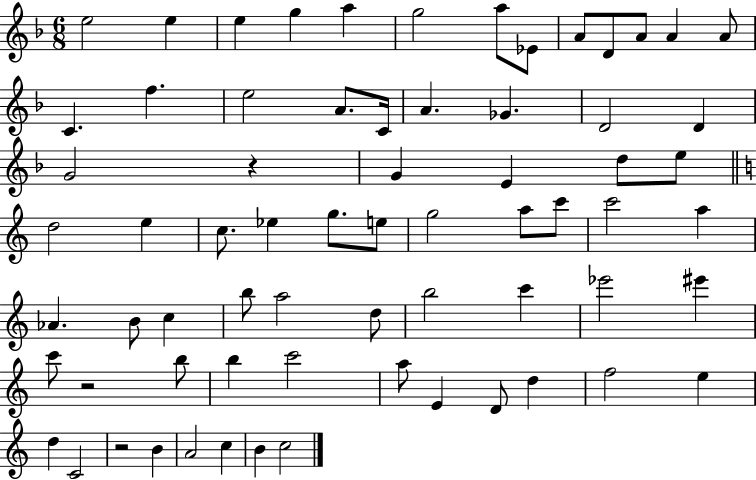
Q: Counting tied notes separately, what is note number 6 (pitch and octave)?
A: G5